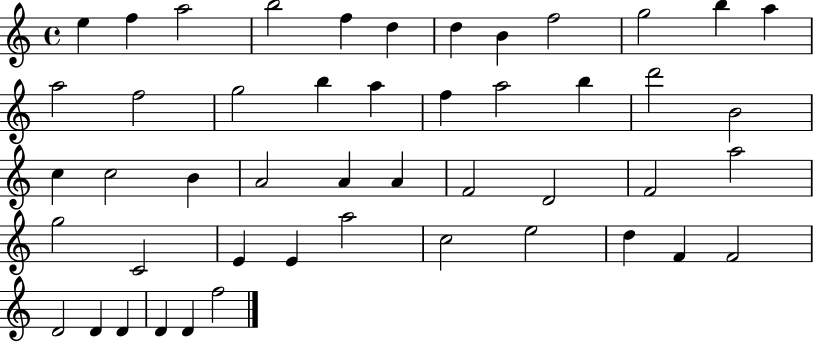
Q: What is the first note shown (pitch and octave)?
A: E5